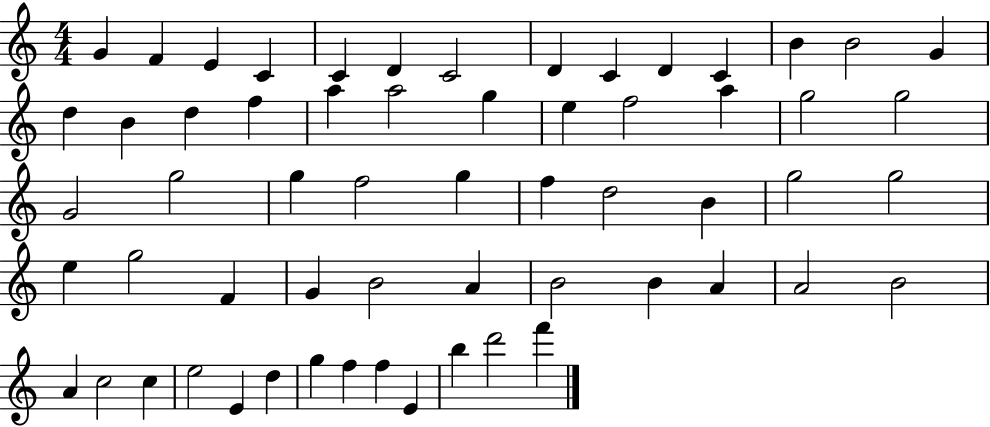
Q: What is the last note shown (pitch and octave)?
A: F6